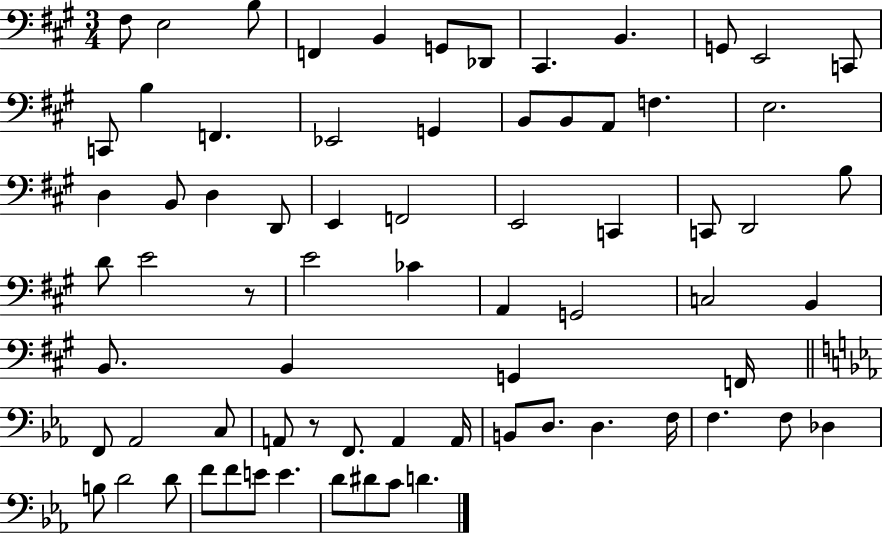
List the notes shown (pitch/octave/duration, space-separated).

F#3/e E3/h B3/e F2/q B2/q G2/e Db2/e C#2/q. B2/q. G2/e E2/h C2/e C2/e B3/q F2/q. Eb2/h G2/q B2/e B2/e A2/e F3/q. E3/h. D3/q B2/e D3/q D2/e E2/q F2/h E2/h C2/q C2/e D2/h B3/e D4/e E4/h R/e E4/h Cb4/q A2/q G2/h C3/h B2/q B2/e. B2/q G2/q F2/s F2/e Ab2/h C3/e A2/e R/e F2/e. A2/q A2/s B2/e D3/e. D3/q. F3/s F3/q. F3/e Db3/q B3/e D4/h D4/e F4/e F4/e E4/e E4/q. D4/e D#4/e C4/e D4/q.